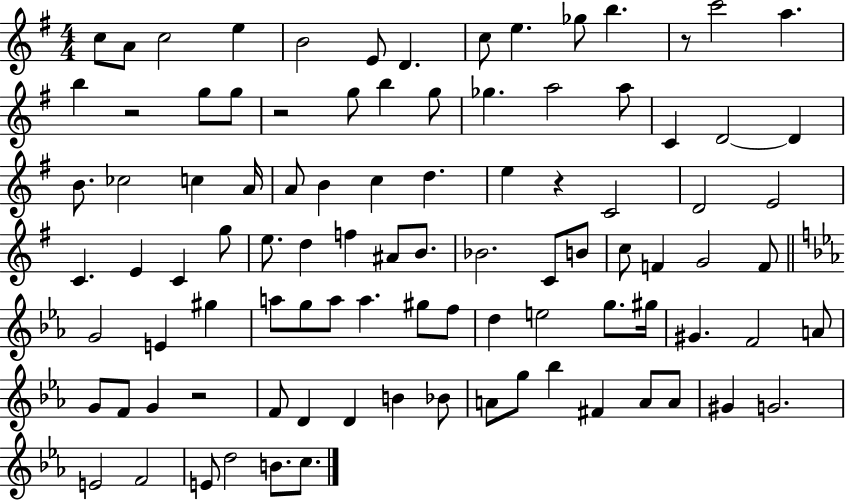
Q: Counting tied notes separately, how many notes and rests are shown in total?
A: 96